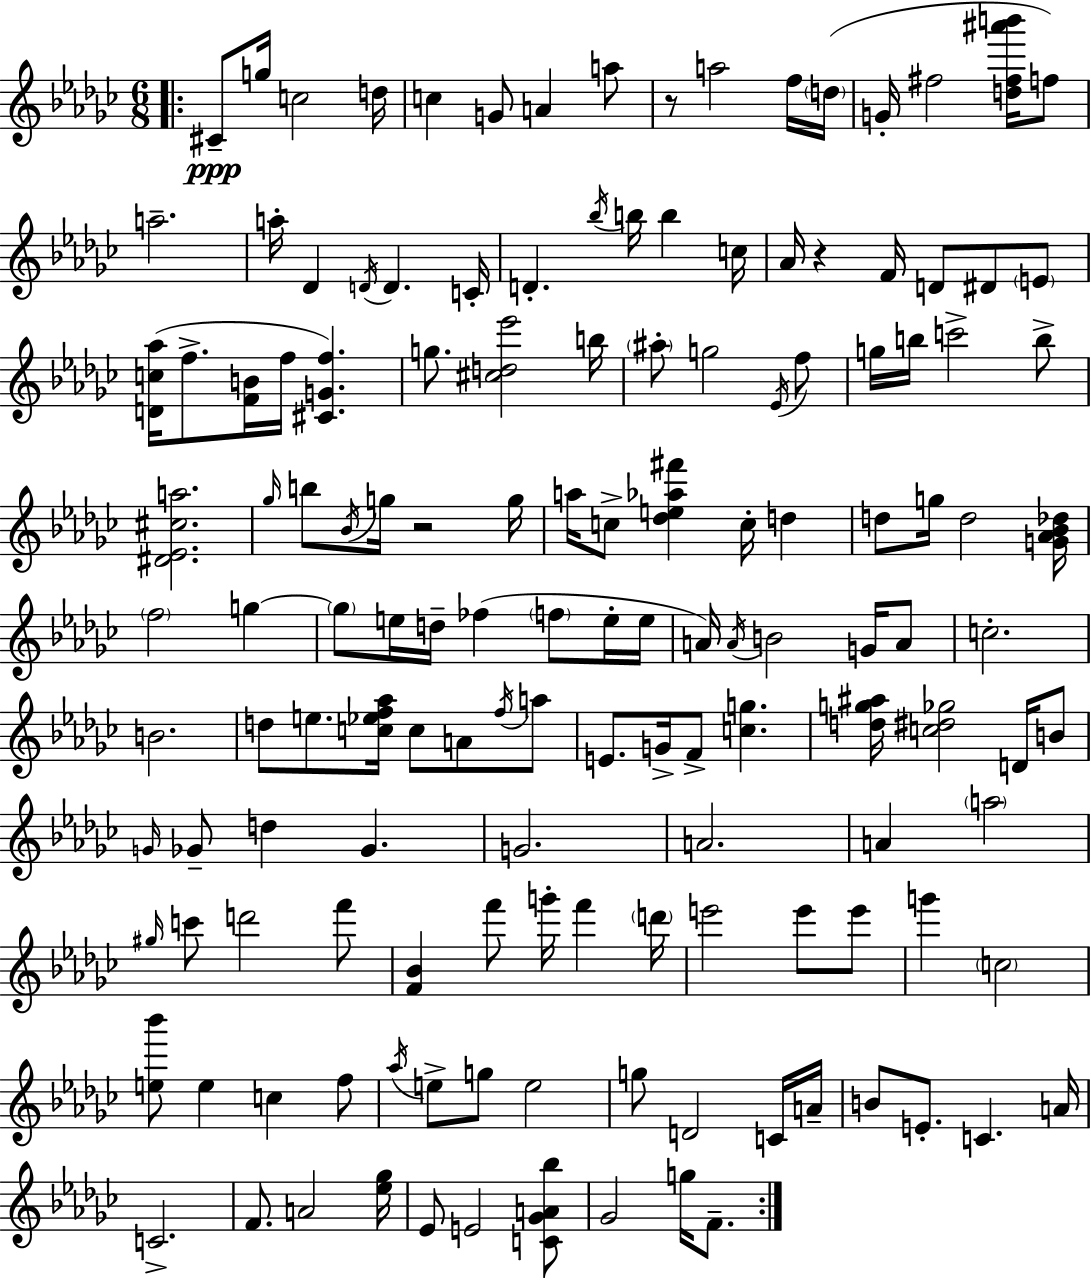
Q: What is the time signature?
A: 6/8